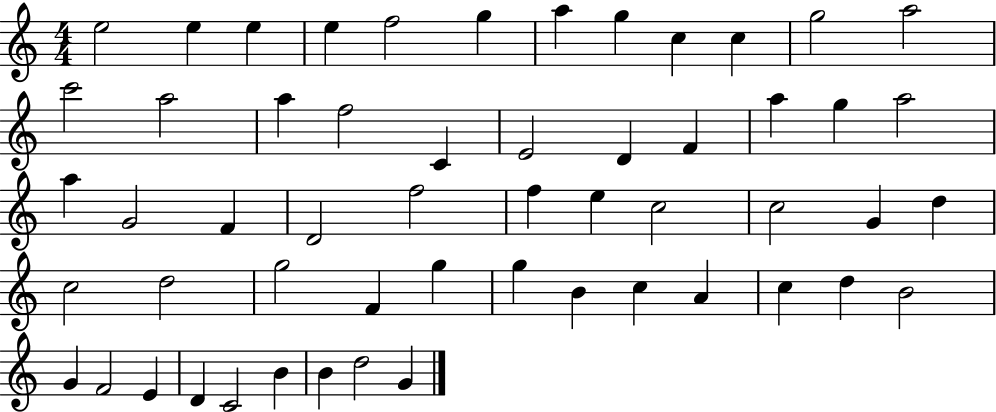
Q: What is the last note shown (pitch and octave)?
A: G4